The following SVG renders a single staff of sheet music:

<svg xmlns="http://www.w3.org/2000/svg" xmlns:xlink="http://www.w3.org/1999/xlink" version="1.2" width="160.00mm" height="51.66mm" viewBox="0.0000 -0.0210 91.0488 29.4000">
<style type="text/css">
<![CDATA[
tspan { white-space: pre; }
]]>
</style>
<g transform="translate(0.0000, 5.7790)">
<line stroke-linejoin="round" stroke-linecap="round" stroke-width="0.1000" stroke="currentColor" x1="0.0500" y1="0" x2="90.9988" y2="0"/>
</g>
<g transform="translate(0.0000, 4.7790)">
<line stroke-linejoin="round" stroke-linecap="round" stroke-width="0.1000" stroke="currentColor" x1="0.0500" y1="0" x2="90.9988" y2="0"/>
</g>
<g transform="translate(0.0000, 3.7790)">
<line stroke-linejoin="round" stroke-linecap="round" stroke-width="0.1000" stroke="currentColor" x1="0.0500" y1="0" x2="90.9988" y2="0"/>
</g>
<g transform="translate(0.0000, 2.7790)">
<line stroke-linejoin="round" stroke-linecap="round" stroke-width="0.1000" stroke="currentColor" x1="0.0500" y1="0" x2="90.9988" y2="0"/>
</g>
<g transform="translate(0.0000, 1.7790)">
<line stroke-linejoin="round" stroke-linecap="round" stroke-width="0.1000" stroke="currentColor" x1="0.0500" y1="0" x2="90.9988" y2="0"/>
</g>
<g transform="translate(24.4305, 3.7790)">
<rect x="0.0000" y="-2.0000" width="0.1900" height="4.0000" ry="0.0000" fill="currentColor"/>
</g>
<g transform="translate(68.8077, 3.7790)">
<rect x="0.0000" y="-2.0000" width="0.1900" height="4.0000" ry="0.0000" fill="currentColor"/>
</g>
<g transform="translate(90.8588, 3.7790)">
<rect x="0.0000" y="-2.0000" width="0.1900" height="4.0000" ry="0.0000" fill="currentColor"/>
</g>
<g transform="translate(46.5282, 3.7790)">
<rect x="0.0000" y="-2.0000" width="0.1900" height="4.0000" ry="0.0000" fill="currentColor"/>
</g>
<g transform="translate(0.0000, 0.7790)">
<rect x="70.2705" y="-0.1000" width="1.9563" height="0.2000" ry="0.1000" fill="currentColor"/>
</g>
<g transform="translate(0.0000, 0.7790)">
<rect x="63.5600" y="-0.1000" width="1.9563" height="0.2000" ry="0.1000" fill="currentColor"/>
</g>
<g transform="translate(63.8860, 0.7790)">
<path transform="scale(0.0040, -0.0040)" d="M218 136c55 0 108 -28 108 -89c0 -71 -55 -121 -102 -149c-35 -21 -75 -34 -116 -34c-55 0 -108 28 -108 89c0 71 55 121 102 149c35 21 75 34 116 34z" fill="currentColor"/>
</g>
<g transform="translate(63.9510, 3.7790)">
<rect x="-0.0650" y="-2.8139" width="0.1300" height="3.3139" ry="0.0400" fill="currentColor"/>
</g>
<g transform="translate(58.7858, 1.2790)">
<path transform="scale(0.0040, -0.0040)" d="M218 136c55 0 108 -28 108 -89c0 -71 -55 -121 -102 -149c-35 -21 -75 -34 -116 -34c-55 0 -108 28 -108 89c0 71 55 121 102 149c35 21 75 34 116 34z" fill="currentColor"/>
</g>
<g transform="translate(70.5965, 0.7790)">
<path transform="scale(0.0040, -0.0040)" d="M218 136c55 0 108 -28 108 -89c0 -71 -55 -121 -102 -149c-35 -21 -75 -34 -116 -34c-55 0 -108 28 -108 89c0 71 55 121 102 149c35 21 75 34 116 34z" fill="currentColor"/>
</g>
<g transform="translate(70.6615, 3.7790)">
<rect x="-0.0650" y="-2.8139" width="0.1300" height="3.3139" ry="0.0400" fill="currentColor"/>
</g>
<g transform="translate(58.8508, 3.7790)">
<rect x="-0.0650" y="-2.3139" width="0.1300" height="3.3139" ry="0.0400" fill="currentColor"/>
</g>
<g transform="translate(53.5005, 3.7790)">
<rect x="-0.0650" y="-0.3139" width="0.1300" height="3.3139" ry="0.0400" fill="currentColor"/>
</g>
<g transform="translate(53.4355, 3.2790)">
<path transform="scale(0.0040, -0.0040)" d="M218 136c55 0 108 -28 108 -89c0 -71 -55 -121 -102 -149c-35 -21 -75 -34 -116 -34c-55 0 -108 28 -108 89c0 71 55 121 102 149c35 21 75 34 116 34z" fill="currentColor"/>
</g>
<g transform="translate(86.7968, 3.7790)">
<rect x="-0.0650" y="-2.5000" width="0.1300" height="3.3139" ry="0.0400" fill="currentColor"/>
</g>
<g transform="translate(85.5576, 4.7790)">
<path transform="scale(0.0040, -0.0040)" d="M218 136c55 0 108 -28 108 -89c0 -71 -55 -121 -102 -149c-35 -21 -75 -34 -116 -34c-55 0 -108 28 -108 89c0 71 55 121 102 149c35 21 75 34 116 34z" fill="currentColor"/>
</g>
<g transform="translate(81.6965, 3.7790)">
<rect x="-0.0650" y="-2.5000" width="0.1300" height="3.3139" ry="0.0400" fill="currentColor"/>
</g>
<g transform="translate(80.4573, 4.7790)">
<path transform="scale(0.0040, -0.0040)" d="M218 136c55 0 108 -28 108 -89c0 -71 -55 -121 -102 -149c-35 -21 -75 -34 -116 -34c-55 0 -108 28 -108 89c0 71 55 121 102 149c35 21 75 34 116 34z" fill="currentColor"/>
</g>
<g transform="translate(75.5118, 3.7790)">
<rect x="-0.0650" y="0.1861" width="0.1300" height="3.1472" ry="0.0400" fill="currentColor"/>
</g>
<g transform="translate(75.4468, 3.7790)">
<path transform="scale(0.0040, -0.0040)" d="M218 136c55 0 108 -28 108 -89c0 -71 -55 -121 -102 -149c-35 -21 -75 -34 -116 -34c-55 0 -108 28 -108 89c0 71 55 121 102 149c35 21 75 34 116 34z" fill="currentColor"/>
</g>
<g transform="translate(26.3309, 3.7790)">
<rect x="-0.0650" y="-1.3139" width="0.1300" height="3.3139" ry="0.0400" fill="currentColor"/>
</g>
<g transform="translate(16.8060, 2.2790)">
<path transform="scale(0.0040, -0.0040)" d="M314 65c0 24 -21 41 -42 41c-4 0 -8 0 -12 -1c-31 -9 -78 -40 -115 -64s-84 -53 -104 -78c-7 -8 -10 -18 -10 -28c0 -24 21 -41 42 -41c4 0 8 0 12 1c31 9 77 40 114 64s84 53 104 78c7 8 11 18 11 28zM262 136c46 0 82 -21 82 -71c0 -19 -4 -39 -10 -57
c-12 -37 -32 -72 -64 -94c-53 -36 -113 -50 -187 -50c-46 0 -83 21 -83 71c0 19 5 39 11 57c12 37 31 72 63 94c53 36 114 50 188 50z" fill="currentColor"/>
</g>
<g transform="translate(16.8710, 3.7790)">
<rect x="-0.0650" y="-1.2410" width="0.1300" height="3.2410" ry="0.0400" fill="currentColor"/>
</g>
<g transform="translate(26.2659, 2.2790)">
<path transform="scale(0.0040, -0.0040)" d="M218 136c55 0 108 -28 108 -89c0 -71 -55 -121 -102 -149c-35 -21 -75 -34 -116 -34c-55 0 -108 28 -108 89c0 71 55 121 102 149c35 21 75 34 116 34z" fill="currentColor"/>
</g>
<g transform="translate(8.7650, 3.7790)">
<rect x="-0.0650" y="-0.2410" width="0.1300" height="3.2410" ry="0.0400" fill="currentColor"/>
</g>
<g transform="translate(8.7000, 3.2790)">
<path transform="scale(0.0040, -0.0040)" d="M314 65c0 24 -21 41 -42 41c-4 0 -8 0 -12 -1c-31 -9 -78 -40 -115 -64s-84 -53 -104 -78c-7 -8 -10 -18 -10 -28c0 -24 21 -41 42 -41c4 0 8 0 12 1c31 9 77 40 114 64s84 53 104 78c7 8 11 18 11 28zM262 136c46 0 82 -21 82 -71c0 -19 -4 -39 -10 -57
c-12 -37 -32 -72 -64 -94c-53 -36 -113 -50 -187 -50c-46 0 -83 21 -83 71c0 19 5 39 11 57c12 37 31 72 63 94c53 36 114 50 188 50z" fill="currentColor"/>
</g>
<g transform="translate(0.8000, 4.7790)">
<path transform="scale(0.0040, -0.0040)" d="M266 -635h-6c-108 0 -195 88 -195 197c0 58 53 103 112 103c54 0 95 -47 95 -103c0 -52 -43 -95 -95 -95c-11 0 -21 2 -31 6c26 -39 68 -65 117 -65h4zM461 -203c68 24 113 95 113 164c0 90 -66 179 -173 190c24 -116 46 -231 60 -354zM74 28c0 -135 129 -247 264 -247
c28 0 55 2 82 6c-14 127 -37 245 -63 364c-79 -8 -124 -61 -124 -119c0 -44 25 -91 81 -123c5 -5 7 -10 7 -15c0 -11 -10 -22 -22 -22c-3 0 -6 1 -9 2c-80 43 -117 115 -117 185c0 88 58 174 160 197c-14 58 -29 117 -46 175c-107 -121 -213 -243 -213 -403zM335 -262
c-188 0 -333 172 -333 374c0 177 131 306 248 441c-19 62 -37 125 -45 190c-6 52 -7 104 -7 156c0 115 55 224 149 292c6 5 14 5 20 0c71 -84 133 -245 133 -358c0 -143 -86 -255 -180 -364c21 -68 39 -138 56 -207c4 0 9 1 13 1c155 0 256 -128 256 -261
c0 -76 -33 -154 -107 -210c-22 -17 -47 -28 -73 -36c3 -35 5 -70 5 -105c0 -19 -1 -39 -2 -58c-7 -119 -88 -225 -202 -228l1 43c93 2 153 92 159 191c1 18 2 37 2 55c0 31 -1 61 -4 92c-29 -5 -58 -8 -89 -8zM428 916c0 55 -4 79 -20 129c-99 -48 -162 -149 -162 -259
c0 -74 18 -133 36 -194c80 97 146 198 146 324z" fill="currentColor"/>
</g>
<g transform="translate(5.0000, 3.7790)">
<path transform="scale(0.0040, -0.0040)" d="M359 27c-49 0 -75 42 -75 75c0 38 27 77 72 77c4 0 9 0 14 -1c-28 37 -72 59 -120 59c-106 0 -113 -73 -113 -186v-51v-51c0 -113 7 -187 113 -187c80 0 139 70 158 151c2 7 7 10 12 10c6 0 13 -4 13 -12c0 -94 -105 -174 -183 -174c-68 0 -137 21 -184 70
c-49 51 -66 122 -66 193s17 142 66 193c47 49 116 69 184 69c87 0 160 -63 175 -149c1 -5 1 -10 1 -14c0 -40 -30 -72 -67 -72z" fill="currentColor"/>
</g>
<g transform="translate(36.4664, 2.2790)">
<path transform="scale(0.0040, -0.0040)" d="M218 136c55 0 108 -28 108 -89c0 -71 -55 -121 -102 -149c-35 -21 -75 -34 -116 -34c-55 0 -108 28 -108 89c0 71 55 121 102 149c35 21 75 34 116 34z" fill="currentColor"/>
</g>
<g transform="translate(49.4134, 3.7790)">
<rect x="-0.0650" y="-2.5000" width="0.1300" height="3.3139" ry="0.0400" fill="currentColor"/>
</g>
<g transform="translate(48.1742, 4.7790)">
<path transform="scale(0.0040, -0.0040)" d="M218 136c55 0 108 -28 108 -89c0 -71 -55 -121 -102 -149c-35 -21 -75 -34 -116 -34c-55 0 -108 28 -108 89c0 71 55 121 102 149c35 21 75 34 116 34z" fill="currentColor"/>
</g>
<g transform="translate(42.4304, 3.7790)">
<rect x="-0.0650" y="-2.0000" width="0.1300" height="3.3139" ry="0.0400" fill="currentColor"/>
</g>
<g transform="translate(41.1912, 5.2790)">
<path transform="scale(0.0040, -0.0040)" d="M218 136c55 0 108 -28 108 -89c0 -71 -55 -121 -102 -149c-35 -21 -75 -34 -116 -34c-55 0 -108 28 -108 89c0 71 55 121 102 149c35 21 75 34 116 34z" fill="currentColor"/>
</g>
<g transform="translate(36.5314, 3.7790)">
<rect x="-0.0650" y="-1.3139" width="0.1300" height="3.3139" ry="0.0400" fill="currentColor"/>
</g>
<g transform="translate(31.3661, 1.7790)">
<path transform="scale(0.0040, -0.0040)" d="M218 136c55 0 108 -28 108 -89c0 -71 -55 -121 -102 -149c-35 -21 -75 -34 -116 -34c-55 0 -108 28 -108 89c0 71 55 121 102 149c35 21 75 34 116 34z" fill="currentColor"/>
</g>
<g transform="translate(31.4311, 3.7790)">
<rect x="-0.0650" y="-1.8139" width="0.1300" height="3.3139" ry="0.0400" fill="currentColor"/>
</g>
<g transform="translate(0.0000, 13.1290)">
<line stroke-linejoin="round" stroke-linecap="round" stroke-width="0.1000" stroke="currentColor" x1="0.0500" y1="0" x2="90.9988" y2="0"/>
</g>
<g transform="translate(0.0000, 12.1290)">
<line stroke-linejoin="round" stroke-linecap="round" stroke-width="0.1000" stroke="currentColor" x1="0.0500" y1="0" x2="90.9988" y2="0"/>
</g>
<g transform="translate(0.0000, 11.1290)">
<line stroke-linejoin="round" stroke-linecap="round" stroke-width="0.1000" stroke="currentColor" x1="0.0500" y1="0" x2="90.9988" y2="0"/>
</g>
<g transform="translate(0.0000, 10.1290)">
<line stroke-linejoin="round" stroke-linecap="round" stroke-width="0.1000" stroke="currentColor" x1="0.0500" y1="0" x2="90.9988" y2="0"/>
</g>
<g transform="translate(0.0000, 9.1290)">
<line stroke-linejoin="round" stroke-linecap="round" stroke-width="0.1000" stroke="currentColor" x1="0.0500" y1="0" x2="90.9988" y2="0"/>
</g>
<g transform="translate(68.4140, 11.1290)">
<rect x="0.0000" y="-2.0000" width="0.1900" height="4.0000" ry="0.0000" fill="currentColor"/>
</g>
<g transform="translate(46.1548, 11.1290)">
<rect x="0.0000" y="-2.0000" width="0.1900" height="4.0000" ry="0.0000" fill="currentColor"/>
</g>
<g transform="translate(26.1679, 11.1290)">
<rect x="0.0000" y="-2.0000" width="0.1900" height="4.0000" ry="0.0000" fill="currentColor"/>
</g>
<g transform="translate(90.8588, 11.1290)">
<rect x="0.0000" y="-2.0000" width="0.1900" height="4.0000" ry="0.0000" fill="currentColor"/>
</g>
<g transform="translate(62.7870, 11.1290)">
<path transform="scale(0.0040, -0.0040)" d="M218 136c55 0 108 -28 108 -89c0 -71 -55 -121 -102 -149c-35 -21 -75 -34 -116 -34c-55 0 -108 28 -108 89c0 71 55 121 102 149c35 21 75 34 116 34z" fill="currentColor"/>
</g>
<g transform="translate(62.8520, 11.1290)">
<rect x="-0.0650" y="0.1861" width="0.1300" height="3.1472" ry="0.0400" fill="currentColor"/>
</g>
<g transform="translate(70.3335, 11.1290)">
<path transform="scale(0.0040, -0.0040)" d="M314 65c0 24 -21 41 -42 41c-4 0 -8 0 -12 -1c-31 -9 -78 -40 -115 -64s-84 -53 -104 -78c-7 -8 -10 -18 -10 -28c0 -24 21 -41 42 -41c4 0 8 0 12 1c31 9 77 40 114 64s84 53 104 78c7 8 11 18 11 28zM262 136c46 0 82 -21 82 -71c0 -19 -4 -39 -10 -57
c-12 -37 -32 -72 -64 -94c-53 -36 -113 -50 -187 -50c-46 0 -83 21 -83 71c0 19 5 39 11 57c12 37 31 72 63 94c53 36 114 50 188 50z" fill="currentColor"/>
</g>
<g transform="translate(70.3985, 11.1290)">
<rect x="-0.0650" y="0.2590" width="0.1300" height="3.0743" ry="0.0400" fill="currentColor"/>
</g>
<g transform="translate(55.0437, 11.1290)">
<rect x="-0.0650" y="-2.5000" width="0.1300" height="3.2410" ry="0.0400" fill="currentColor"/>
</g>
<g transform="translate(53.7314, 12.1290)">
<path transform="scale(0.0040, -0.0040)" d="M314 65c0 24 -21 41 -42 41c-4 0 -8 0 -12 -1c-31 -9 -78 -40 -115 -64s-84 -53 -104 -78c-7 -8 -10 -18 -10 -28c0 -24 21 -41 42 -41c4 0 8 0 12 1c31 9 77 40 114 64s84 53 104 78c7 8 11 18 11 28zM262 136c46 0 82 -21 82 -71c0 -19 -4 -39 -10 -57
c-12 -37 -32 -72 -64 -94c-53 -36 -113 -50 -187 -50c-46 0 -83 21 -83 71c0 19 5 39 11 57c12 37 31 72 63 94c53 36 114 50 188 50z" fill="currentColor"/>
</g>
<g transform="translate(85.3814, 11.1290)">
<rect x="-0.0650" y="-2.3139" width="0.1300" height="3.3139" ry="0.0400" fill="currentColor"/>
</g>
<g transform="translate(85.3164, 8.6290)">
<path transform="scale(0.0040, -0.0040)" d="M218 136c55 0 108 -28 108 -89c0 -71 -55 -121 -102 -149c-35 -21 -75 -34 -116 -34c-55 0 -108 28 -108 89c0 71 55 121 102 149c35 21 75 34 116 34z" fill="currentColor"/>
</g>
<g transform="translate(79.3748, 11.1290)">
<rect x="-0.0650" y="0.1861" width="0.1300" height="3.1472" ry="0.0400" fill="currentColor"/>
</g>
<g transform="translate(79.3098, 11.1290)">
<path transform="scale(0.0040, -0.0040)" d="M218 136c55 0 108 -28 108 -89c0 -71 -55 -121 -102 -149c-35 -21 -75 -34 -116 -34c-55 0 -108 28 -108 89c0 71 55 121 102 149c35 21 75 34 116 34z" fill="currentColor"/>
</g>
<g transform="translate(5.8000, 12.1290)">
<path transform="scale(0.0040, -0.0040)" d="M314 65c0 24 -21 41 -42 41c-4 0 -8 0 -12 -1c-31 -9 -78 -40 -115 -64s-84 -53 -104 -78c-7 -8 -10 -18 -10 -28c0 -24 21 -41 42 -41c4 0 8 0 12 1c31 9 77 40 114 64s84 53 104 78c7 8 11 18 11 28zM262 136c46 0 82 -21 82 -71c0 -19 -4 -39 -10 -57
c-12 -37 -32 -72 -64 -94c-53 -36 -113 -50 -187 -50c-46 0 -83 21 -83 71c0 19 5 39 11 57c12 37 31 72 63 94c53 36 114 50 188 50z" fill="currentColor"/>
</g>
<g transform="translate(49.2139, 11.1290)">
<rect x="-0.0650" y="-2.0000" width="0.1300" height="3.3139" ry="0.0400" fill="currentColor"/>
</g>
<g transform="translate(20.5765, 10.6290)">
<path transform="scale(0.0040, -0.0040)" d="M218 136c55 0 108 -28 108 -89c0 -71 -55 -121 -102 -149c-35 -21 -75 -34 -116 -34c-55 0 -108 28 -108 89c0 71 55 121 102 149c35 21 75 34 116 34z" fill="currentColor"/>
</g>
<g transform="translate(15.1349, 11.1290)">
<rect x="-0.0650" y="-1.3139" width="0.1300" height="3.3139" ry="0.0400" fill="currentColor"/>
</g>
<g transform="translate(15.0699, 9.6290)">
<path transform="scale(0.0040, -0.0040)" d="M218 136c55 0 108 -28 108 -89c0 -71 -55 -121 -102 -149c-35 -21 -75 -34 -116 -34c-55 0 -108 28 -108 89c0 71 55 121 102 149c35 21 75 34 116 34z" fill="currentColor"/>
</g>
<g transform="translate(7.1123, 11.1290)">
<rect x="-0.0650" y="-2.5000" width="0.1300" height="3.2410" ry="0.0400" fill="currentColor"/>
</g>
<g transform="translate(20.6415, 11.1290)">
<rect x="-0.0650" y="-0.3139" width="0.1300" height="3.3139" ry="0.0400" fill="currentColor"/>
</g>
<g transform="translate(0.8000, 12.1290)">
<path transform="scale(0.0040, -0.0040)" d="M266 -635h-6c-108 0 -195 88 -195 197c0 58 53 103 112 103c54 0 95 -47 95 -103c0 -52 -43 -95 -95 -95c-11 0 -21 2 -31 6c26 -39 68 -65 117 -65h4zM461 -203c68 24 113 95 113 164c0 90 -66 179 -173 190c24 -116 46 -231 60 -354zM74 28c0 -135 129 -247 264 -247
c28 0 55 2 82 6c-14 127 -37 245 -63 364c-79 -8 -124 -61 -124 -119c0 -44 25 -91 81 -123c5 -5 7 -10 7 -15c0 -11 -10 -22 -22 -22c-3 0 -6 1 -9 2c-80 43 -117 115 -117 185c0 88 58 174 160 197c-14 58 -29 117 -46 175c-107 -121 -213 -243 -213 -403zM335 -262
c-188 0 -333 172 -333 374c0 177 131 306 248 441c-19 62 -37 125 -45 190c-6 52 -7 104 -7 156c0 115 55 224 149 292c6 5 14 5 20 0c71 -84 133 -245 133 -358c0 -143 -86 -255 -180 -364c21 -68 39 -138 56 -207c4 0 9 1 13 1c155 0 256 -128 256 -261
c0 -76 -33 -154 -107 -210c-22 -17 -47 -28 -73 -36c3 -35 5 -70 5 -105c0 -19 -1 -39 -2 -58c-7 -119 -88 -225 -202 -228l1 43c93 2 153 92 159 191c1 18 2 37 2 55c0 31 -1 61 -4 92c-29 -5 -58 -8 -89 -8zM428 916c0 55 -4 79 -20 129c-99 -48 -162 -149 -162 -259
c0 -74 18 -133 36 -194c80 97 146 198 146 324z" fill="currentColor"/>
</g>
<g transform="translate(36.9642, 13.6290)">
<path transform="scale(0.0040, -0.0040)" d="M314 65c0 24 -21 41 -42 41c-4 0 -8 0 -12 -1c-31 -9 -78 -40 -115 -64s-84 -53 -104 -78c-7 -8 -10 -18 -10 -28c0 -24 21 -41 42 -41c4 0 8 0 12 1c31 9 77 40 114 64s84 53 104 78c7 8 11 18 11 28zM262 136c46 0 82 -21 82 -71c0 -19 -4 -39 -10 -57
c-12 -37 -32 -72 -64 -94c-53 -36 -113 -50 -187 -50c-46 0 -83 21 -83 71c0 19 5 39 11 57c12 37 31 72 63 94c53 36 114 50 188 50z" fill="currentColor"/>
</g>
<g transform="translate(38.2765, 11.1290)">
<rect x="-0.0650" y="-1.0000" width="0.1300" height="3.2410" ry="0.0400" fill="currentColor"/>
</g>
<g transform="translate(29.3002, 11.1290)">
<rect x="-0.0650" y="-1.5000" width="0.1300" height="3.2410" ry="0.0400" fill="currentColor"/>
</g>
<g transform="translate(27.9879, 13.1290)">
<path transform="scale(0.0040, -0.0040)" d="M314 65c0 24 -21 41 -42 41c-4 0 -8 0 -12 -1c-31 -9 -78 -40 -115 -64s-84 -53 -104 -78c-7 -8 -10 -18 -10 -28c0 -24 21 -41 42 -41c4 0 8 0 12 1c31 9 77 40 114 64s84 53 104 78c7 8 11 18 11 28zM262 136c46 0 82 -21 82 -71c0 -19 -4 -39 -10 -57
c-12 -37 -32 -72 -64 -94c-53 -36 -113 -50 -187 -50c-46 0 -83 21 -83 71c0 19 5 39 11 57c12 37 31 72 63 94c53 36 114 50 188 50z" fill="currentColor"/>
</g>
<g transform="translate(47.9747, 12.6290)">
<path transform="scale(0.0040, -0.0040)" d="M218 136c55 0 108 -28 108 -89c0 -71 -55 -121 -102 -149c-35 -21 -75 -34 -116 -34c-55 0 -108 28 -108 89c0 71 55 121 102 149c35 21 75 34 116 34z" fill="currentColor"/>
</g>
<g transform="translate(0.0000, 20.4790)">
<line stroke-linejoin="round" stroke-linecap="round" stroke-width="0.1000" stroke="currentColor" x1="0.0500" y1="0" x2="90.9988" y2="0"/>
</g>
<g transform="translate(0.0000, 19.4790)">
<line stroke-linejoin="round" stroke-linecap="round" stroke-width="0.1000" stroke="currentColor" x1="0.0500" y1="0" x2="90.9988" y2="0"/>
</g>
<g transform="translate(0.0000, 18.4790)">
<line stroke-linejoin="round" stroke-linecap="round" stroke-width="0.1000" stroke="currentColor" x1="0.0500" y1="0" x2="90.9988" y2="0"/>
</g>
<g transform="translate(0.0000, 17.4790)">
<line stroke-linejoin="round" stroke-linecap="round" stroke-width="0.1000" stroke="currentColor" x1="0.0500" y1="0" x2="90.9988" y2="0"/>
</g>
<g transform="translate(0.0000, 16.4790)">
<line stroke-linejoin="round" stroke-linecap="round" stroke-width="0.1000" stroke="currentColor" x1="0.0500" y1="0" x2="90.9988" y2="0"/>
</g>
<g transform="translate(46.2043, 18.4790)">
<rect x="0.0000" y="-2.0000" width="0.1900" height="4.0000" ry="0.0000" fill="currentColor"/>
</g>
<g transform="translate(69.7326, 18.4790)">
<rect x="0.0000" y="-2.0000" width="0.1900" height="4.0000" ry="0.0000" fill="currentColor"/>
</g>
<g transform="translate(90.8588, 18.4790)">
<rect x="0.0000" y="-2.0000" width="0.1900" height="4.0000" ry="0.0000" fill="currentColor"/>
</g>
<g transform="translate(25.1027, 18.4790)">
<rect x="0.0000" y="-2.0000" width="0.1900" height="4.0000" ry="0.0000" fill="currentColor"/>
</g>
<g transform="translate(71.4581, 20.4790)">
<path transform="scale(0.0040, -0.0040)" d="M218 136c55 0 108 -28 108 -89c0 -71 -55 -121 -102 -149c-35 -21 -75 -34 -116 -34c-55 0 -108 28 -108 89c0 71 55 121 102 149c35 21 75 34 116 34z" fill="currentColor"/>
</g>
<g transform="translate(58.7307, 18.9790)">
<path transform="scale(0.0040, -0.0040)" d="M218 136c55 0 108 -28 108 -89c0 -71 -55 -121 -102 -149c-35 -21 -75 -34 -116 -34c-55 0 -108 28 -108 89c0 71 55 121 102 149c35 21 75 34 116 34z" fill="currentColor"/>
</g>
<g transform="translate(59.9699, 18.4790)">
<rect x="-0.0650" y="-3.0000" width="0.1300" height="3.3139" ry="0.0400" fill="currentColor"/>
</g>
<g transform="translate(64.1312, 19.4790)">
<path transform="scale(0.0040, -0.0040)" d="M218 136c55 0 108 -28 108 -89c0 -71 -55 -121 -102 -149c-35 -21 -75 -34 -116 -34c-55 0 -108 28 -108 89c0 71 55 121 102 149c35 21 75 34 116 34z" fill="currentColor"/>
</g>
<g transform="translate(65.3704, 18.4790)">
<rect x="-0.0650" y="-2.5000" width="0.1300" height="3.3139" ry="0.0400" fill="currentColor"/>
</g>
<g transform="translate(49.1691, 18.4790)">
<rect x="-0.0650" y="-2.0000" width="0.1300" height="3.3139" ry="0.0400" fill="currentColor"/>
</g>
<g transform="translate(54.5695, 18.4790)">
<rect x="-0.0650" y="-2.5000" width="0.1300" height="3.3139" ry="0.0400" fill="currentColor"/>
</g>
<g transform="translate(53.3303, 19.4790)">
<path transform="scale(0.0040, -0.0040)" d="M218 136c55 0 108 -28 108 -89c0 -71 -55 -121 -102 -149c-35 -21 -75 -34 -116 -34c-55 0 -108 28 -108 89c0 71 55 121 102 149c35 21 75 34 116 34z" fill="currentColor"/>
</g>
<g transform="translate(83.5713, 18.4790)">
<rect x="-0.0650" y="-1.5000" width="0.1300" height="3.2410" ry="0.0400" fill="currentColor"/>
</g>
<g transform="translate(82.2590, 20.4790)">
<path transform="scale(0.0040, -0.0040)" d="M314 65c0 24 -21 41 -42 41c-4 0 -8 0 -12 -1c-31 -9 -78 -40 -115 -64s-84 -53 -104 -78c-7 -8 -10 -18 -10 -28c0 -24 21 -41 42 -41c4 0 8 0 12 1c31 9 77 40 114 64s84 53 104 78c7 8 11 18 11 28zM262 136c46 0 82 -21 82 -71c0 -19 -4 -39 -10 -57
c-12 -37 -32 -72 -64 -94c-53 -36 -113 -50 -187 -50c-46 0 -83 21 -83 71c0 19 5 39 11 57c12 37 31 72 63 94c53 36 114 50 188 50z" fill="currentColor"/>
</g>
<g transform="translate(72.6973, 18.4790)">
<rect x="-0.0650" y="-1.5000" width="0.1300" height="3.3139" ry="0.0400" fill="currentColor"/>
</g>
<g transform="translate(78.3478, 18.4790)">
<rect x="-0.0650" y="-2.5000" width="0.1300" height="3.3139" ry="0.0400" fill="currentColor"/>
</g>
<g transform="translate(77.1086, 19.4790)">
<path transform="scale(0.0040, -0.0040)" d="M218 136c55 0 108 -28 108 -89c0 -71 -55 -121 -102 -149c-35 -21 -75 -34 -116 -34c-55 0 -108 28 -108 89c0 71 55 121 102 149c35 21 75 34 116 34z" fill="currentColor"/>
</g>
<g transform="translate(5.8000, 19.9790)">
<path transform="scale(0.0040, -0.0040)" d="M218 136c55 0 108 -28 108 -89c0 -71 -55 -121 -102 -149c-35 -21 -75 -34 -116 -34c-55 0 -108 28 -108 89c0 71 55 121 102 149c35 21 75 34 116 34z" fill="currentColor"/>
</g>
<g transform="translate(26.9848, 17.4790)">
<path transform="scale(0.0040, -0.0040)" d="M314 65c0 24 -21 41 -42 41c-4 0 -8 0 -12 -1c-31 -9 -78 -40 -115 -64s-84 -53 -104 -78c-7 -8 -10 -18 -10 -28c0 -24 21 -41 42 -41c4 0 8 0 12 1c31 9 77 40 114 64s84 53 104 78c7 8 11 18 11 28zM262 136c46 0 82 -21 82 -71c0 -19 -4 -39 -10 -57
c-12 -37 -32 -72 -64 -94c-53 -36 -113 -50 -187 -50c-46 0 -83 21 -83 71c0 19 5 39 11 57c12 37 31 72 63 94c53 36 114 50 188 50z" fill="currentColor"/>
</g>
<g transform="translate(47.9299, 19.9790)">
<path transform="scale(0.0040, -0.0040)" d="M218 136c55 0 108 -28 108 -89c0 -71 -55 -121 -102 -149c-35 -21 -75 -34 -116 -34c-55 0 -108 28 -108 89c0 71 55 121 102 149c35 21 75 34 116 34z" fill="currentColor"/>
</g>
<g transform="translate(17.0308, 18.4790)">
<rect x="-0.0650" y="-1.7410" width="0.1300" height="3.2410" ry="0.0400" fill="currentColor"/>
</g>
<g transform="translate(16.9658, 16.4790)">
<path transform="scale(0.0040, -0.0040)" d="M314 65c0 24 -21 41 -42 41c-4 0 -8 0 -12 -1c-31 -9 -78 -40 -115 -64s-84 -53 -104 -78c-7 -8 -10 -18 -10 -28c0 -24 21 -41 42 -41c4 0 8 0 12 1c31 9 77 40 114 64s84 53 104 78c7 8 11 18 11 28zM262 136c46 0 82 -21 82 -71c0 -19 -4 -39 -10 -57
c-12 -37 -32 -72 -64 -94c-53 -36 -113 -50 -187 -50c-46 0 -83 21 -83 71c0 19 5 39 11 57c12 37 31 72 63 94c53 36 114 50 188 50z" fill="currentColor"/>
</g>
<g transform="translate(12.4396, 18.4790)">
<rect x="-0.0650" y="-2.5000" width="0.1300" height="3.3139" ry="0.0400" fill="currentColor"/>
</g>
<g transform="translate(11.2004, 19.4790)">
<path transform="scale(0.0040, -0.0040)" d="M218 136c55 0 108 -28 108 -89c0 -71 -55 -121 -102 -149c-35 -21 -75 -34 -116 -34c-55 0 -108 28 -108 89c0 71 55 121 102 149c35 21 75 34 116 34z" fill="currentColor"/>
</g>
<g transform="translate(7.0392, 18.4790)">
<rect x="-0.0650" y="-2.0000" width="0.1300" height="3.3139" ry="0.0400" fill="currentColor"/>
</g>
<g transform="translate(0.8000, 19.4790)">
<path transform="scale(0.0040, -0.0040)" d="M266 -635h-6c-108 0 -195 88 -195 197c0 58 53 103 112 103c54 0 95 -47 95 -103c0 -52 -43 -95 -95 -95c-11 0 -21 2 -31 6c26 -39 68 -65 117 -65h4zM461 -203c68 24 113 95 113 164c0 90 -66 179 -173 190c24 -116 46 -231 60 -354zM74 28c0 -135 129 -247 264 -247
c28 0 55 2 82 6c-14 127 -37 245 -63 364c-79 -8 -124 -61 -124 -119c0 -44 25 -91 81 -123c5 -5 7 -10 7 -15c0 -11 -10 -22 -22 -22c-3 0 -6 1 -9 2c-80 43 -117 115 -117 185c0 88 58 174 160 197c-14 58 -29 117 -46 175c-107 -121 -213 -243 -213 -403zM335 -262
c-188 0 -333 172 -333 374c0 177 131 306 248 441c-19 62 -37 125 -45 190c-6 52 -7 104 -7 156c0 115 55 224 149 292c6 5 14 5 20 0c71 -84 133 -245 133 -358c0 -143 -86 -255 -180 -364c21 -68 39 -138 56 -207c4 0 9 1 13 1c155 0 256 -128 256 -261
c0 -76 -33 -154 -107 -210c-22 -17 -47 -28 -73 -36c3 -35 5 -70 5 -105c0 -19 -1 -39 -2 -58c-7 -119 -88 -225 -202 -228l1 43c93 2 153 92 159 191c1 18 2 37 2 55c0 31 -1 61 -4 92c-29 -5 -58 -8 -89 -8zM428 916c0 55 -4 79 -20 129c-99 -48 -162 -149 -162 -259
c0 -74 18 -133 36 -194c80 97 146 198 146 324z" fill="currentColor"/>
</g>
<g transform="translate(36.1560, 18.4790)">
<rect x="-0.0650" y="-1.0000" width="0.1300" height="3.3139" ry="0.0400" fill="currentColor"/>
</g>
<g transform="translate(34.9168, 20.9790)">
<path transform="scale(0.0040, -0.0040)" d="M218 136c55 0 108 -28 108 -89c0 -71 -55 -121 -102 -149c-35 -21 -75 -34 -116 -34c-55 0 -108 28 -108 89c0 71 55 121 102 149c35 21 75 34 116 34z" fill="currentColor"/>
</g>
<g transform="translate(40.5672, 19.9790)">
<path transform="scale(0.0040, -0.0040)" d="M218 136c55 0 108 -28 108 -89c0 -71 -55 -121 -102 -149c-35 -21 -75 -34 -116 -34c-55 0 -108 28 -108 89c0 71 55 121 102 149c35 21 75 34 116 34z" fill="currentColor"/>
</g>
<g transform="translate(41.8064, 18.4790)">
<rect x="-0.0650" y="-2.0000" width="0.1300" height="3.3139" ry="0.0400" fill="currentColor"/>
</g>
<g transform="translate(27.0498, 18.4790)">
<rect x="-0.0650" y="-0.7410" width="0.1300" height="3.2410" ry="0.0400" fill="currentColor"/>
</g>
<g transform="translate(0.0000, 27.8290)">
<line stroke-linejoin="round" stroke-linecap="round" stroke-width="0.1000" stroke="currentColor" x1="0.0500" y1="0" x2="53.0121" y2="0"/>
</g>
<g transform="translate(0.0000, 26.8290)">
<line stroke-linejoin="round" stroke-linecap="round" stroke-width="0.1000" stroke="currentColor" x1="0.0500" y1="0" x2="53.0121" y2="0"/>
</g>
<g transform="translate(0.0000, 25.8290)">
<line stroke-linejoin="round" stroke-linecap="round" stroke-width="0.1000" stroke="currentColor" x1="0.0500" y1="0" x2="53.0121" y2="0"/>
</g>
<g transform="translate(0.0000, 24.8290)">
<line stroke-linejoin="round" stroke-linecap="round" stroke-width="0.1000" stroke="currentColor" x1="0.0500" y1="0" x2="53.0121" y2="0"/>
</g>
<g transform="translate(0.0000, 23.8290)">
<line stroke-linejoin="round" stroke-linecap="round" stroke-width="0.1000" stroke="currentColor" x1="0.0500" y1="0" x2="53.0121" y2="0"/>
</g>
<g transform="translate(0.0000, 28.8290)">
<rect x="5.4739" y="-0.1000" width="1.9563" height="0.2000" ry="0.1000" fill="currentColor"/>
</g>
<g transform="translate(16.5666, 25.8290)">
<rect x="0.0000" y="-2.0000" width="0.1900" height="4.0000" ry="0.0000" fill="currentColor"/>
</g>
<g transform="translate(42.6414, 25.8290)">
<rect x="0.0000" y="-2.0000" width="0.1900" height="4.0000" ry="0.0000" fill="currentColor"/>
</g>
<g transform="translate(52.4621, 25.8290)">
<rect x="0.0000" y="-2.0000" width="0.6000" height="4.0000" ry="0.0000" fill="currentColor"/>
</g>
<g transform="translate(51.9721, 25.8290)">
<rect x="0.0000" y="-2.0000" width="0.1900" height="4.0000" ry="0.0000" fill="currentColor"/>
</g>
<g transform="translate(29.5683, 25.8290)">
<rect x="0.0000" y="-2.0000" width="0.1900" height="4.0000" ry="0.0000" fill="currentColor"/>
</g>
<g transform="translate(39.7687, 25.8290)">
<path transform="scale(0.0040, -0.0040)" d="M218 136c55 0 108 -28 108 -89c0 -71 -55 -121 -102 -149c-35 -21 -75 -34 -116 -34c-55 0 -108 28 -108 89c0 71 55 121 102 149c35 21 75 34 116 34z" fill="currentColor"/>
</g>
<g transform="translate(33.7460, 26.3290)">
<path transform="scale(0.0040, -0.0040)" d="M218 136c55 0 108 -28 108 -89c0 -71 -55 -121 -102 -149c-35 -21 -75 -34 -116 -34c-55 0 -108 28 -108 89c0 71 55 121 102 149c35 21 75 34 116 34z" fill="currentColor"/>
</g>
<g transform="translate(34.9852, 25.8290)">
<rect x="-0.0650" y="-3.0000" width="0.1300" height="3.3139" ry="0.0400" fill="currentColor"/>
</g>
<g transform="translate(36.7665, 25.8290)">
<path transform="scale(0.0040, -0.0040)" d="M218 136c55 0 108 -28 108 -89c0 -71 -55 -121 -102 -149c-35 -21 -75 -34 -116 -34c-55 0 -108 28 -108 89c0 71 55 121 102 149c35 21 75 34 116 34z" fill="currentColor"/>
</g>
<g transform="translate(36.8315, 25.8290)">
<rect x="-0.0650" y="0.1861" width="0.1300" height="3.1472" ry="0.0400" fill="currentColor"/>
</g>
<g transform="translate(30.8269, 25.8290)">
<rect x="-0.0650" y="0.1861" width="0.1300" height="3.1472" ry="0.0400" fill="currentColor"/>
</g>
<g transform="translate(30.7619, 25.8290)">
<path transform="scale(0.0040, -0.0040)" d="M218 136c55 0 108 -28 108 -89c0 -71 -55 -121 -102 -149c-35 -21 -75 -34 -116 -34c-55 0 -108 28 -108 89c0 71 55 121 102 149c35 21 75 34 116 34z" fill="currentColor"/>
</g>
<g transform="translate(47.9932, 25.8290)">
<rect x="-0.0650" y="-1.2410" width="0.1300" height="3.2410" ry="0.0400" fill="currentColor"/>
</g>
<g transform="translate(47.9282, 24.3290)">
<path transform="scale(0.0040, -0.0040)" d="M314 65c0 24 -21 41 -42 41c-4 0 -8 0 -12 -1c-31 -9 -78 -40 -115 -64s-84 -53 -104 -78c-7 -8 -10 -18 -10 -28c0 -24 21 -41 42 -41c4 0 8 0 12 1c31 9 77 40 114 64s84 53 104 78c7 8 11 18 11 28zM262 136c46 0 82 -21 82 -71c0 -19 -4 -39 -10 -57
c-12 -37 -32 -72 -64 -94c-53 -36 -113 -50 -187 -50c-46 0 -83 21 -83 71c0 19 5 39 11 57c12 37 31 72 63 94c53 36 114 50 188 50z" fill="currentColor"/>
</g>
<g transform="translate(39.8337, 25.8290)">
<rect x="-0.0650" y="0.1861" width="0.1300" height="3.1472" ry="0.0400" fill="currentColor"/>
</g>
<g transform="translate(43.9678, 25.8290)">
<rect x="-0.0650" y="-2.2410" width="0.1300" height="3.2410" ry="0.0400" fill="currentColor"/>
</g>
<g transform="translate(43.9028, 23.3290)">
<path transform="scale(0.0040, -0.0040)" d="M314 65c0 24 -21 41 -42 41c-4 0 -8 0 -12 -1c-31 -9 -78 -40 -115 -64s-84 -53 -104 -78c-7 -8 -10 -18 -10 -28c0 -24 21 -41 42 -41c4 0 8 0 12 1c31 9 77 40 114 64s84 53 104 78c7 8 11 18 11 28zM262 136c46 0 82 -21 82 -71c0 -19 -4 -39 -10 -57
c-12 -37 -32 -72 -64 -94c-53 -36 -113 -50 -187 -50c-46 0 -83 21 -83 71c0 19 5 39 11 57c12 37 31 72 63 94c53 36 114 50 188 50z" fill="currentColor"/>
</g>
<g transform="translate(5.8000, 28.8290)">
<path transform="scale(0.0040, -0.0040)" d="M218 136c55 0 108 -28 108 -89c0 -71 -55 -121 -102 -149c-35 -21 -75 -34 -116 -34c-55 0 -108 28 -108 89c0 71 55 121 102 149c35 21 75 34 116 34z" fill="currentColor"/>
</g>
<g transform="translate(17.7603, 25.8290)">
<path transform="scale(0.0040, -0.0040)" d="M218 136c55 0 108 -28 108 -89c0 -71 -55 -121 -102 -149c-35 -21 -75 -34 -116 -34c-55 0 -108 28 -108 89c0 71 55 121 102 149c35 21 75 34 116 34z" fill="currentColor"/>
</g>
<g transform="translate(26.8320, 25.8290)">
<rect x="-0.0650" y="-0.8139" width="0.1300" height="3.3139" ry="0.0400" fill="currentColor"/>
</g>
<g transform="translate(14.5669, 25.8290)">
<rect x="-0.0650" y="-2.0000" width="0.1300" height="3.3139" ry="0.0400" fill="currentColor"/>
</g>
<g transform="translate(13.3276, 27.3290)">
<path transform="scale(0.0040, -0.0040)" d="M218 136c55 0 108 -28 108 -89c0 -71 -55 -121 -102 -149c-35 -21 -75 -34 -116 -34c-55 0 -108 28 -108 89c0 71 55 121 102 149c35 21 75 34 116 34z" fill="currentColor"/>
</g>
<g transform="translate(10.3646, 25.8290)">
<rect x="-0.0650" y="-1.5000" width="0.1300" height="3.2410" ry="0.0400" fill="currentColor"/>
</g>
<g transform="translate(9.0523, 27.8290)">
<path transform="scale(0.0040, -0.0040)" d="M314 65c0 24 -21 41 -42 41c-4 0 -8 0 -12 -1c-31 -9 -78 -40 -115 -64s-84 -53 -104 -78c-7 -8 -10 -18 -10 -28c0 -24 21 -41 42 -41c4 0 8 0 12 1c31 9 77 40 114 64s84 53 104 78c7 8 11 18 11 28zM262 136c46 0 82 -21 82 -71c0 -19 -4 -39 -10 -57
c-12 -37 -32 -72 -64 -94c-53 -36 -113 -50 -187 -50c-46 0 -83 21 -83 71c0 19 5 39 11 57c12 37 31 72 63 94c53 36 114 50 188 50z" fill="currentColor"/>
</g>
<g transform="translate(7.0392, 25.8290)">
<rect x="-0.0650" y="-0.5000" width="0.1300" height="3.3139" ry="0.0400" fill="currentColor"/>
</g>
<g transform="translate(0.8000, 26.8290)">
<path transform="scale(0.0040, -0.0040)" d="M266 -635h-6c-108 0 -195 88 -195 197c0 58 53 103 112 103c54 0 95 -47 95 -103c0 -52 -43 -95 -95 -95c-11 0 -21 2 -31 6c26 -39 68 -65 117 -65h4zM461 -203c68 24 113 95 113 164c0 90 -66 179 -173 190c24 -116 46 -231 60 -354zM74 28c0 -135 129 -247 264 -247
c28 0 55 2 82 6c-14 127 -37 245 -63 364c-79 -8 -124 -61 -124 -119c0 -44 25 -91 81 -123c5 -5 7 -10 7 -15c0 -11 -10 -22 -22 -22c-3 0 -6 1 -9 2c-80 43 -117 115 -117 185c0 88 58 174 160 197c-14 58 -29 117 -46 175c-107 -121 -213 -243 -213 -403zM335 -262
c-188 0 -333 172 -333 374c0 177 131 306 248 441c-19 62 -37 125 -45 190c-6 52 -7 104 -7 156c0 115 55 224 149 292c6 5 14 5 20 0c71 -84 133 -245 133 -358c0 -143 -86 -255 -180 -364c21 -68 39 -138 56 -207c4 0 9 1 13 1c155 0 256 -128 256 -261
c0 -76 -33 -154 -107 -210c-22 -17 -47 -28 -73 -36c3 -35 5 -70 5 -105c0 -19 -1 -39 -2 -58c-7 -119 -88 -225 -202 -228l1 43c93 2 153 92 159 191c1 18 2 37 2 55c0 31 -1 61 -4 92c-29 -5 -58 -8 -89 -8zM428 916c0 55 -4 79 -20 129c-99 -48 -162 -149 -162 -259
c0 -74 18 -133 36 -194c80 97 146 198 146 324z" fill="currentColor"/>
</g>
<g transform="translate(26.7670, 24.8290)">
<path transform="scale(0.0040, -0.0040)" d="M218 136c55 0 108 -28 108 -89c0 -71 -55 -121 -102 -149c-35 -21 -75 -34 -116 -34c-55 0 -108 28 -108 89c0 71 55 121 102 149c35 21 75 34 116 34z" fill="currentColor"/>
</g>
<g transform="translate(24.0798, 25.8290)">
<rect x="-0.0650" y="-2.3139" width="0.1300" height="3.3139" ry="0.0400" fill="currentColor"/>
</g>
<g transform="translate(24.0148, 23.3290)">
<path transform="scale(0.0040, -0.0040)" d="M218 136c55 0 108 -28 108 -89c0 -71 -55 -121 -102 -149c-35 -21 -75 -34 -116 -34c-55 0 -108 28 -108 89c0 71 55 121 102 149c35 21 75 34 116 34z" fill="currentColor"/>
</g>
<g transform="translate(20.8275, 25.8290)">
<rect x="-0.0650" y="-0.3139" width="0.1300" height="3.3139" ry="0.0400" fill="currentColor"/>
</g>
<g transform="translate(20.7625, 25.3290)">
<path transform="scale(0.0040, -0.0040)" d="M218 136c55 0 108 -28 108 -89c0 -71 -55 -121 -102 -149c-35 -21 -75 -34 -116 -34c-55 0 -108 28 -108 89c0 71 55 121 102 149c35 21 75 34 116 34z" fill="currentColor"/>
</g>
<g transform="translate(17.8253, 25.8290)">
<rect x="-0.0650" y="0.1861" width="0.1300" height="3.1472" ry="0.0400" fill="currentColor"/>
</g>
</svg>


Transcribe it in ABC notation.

X:1
T:
M:C
L:1/8
K:C
c4 e4 | e2 f2 e2 F2 | G2 c2 g2 a2 | a2 B2 G2 G2 |
G4 e2 c2 | E4 D4 | F2 G4 B2 | B4 B2 g2 |
F2 G2 f4 | d4 D2 F2 | F2 G2 A2 G2 | E2 G2 E4 |
C2 E4 F2 | B2 c2 g2 d2 | B2 A2 B2 B2 | g4 e4 |]